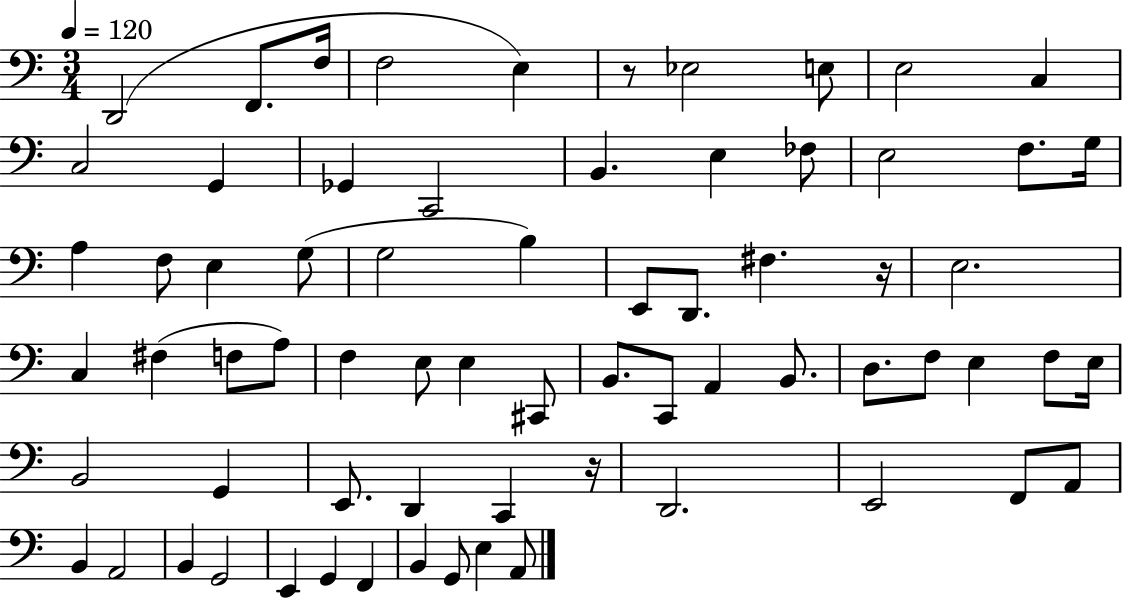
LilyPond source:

{
  \clef bass
  \numericTimeSignature
  \time 3/4
  \key c \major
  \tempo 4 = 120
  d,2( f,8. f16 | f2 e4) | r8 ees2 e8 | e2 c4 | \break c2 g,4 | ges,4 c,2 | b,4. e4 fes8 | e2 f8. g16 | \break a4 f8 e4 g8( | g2 b4) | e,8 d,8. fis4. r16 | e2. | \break c4 fis4( f8 a8) | f4 e8 e4 cis,8 | b,8. c,8 a,4 b,8. | d8. f8 e4 f8 e16 | \break b,2 g,4 | e,8. d,4 c,4 r16 | d,2. | e,2 f,8 a,8 | \break b,4 a,2 | b,4 g,2 | e,4 g,4 f,4 | b,4 g,8 e4 a,8 | \break \bar "|."
}